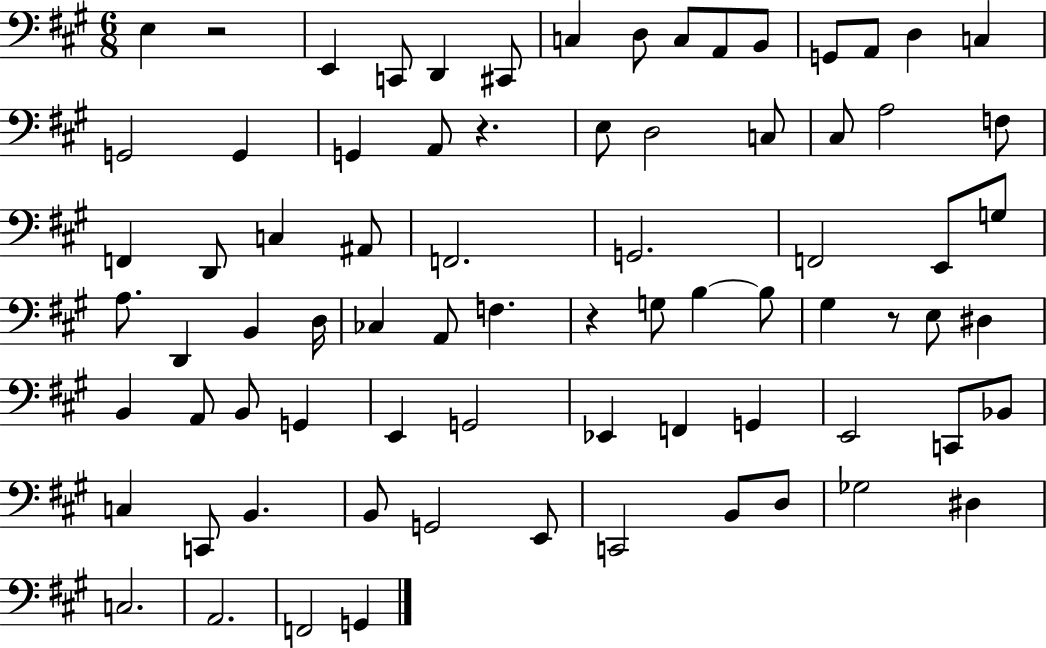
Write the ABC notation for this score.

X:1
T:
M:6/8
L:1/8
K:A clef=bass
E,2 z4 | E,,2 =C,, D,,2 ^C,, | =C,2 D, =C, A,, B,, | =G,, A,, D,2 =C,2 |
=G,,4 =G,,2 | =G,,2 A,, z3 | E, D,4 =C, | C, A,4 =F, |
=F,,2 D,, =C,2 ^A,, | =F,,6 | =G,,6 | =F,,4 E,, =G, |
A,3/2 D,,2 B,,2 D,/2 | _C,2 A,, =F,3 | z2 =G, B,2- B, | G,2 z E, ^D,2 |
B,,2 A,, B,, =G,,2 | E,,2 =G,,4 | _E,,2 =F,,2 =G,,2 | E,,4 =C,, _B,, |
=C,2 =C,, B,,3 | B,, =G,,4 E,, | =C,,4 B,, D, | _G,4 ^D,2 |
=C,6 | A,,6 | =F,,4 =G,,2 |]